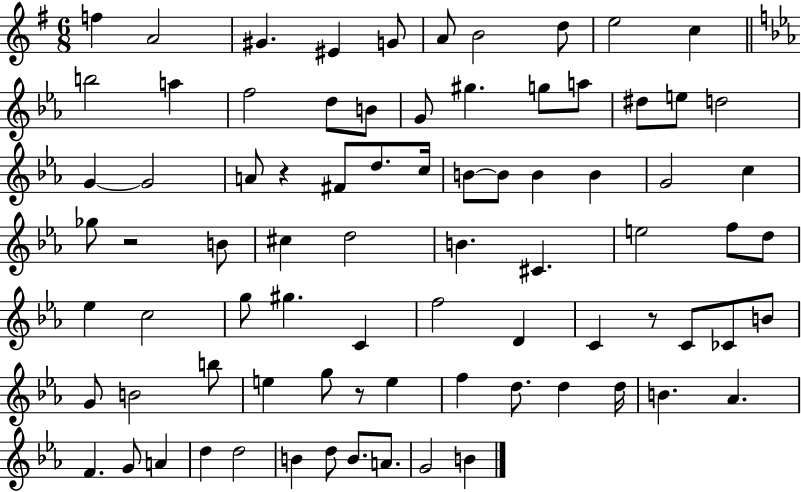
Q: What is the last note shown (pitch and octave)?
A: B4